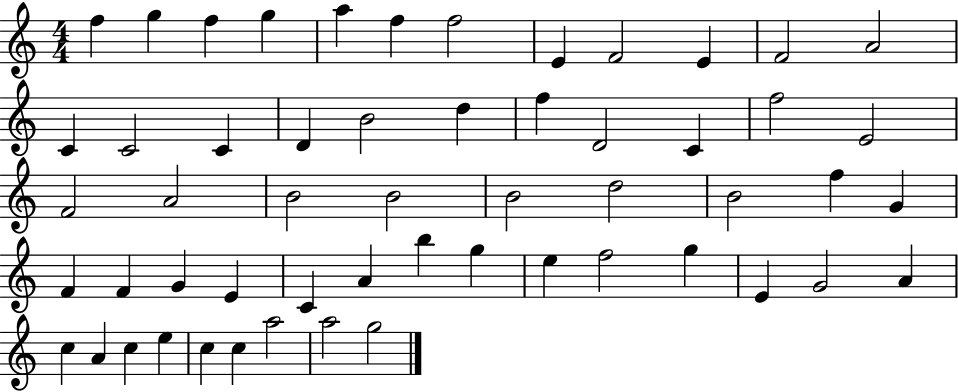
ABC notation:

X:1
T:
M:4/4
L:1/8
K:C
f2 g2 f2 g2 | a2 f2 f4 | E2 F4 E2 | F4 A4 |
C2 C4 C2 | D2 B4 d2 | f2 D4 C2 | f4 E4 |
F4 A4 | B4 B4 | B4 d4 | B4 f2 G2 |
F2 F2 G2 E2 | C2 A2 b2 g2 | e2 f4 g2 | E2 G4 A2 |
c2 A2 c2 e2 | c2 c2 a4 | a4 g4 |]